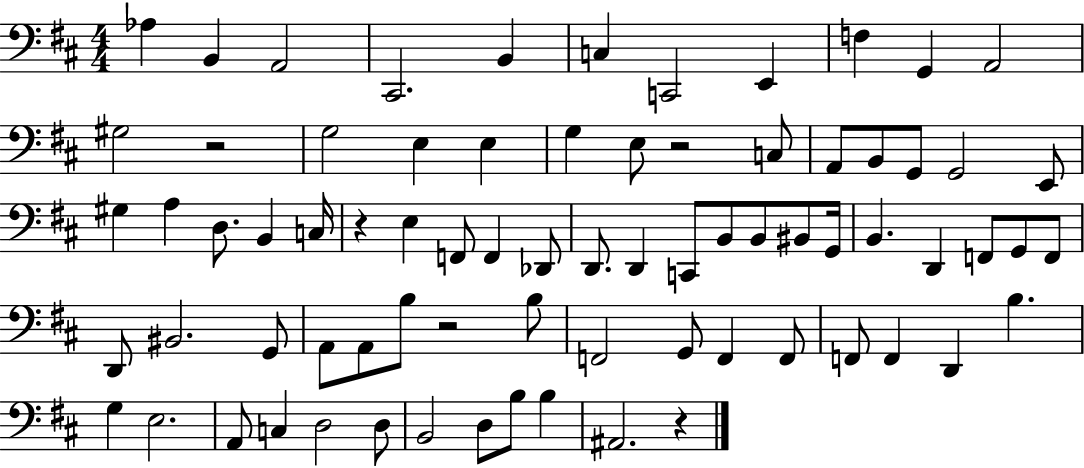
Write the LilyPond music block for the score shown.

{
  \clef bass
  \numericTimeSignature
  \time 4/4
  \key d \major
  aes4 b,4 a,2 | cis,2. b,4 | c4 c,2 e,4 | f4 g,4 a,2 | \break gis2 r2 | g2 e4 e4 | g4 e8 r2 c8 | a,8 b,8 g,8 g,2 e,8 | \break gis4 a4 d8. b,4 c16 | r4 e4 f,8 f,4 des,8 | d,8. d,4 c,8 b,8 b,8 bis,8 g,16 | b,4. d,4 f,8 g,8 f,8 | \break d,8 bis,2. g,8 | a,8 a,8 b8 r2 b8 | f,2 g,8 f,4 f,8 | f,8 f,4 d,4 b4. | \break g4 e2. | a,8 c4 d2 d8 | b,2 d8 b8 b4 | ais,2. r4 | \break \bar "|."
}